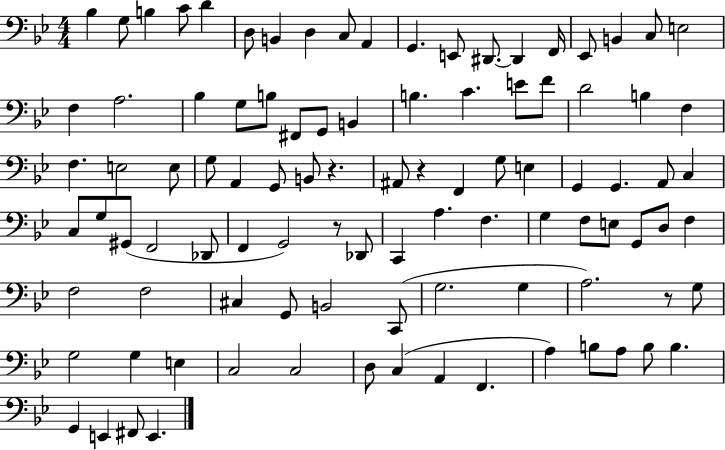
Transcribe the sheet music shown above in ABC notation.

X:1
T:
M:4/4
L:1/8
K:Bb clef=bass
B,2 G, =B,2 C D2 | D, =B,,2 D,2 C, A,,2 | G,,3 =E,, ^D,,3/2- ^D,,2 F,,/2 | E,, =B,,2 C, =E,4 |
F,2 A,6 | B,2 G, =B, ^F,, G,, =B,,2 | =B,3 C3 =E F | D4 =B,2 F,2 |
F,3 =E,4 =E, | G, A,,2 G,, =B,, z3 | ^A,, z2 F,,2 G, =E,2 | G,,2 G,,3 A,, C,2 |
C, G, (^G,, F,,4 _D,, | F,,2 G,,4) z _D,, | C,,2 A,3 F,3 | G,2 F, =E, G,, D, F,2 |
F,4 F,4 | ^C,2 G,, =B,,4 (=C,, | G,6 G,2 | A,6) z G, |
G,4 G,2 =E,2 | C,4 C,4 | D, (C,2 A,,2 F,,3 | A,2) =B, A, =B, =B,3 |
G,,2 =E,,2 ^F,, =E,,3 |]